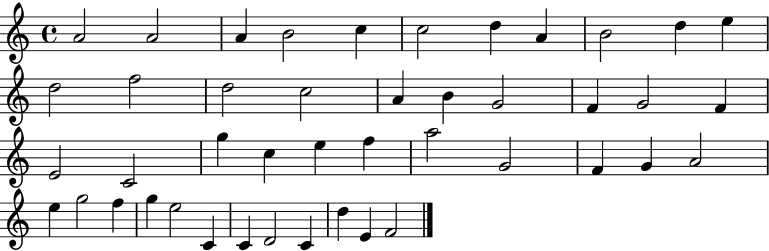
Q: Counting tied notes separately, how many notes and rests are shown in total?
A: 44